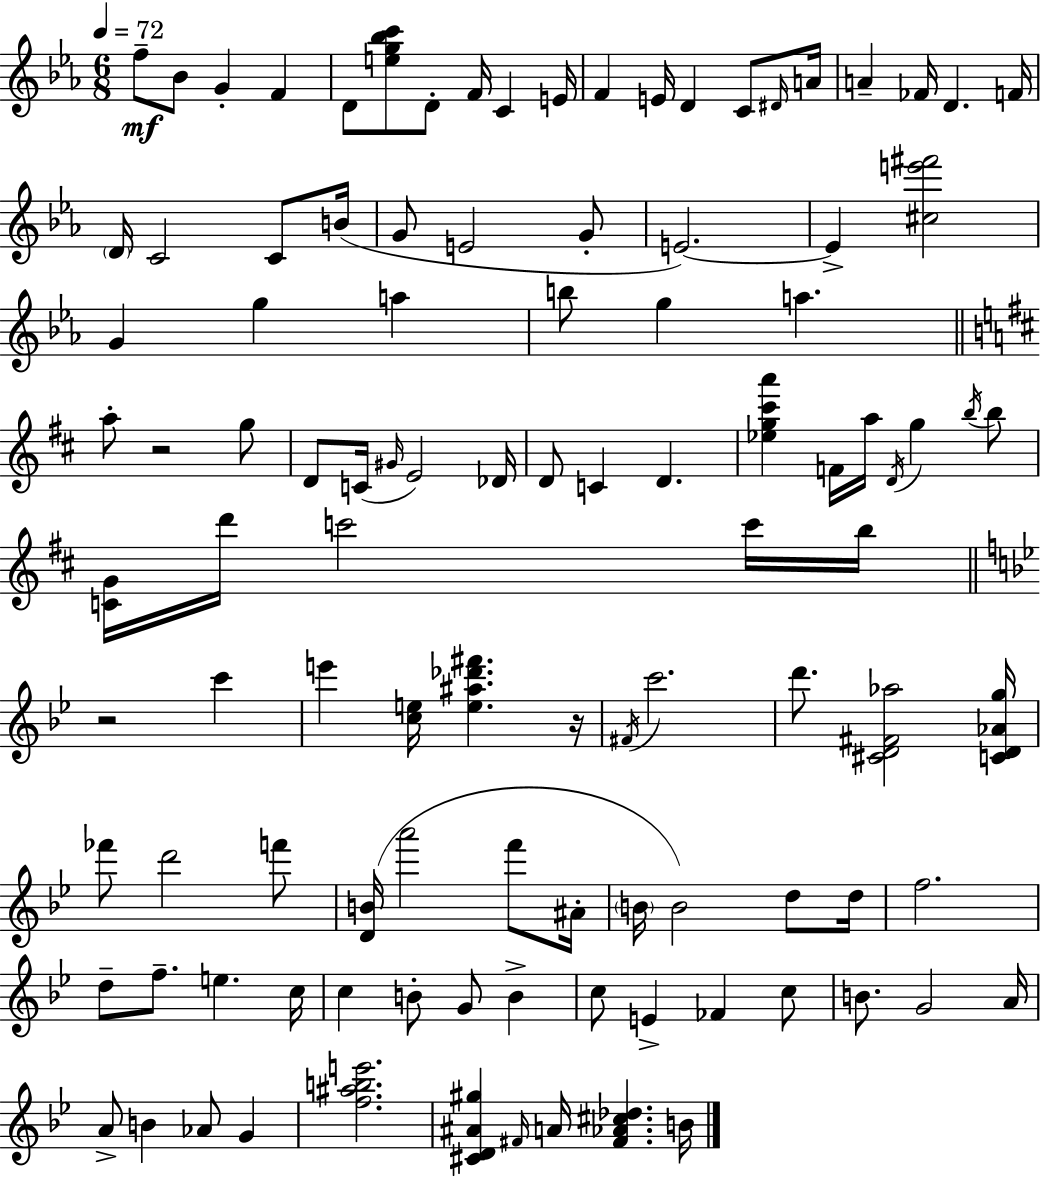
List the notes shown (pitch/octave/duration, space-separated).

F5/e Bb4/e G4/q F4/q D4/e [E5,G5,Bb5,C6]/e D4/e F4/s C4/q E4/s F4/q E4/s D4/q C4/e {D#4/s} A4/s A4/q Fb4/s D4/q. F4/s D4/s C4/h C4/e B4/s G4/e E4/h G4/e E4/h. E4/q [C#5,E6,F#6]/h G4/q G5/q A5/q B5/e G5/q A5/q. A5/e R/h G5/e D4/e C4/s {G#4/s} E4/h Db4/s D4/e C4/q D4/q. [Eb5,G5,C#6,A6]/q F4/s A5/s {D4/s} G5/q {B5/s} B5/e [C4,G4]/s D6/s C6/h C6/s B5/s R/h C6/q E6/q [C5,E5]/s [E5,A#5,Db6,F#6]/q. R/s {F#4/s} C6/h. D6/e. [C#4,D4,F#4,Ab5]/h [C4,D4,Ab4,G5]/s Fb6/e D6/h F6/e [D4,B4]/s A6/h F6/e A#4/s B4/s B4/h D5/e D5/s F5/h. D5/e F5/e. E5/q. C5/s C5/q B4/e G4/e B4/q C5/e E4/q Fb4/q C5/e B4/e. G4/h A4/s A4/e B4/q Ab4/e G4/q [F5,A#5,B5,E6]/h. [C#4,D4,A#4,G#5]/q {F#4/s} A4/s [F#4,Ab4,C#5,Db5]/q. B4/s